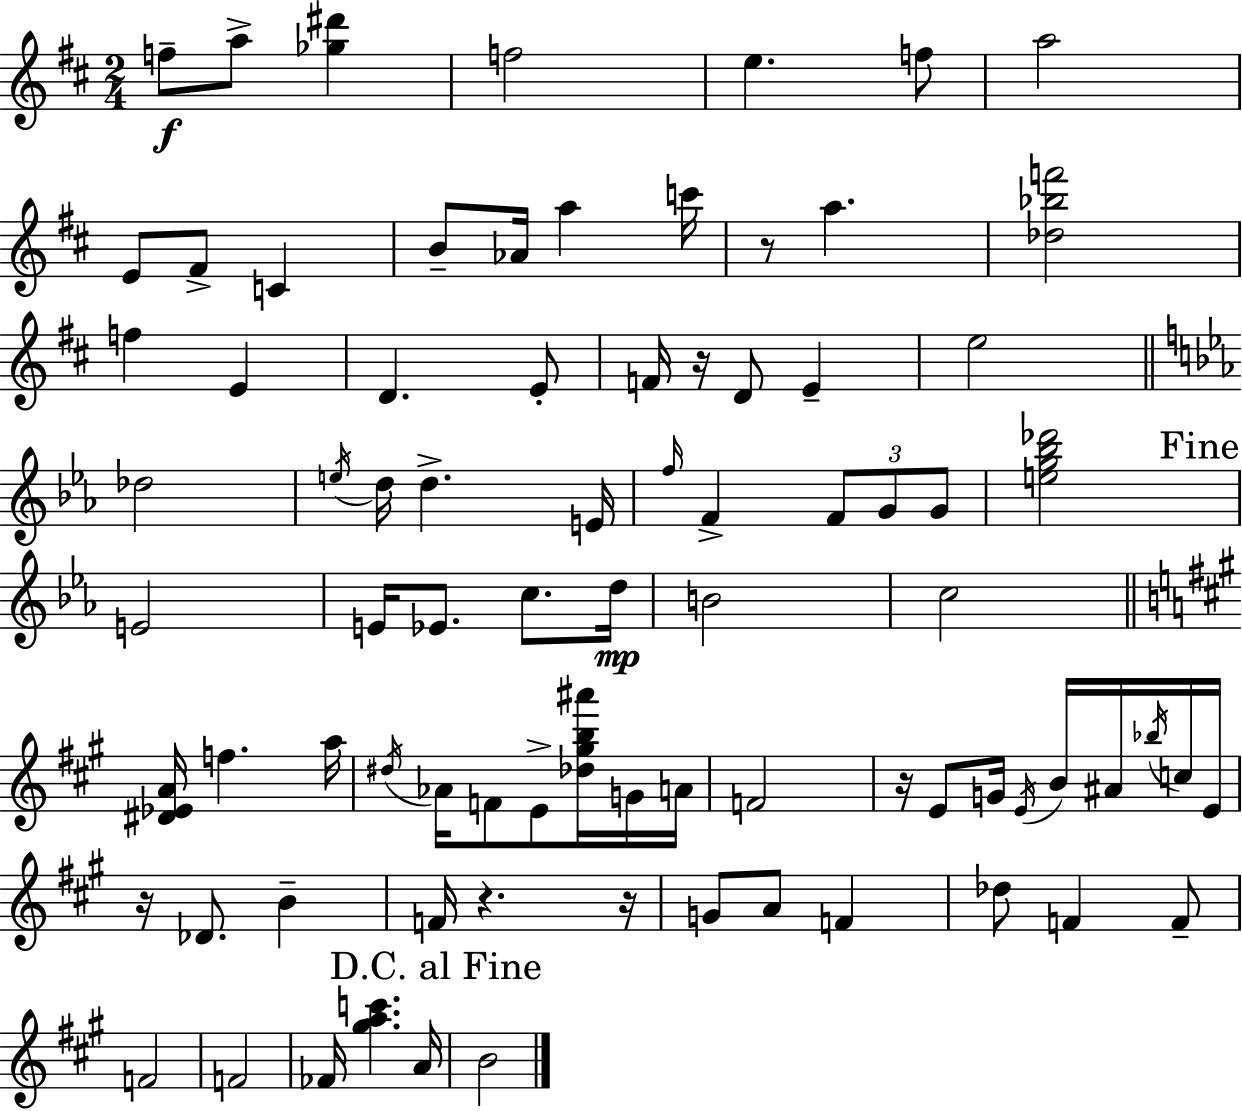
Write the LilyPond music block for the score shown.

{
  \clef treble
  \numericTimeSignature
  \time 2/4
  \key d \major
  f''8--\f a''8-> <ges'' dis'''>4 | f''2 | e''4. f''8 | a''2 | \break e'8 fis'8-> c'4 | b'8-- aes'16 a''4 c'''16 | r8 a''4. | <des'' bes'' f'''>2 | \break f''4 e'4 | d'4. e'8-. | f'16 r16 d'8 e'4-- | e''2 | \break \bar "||" \break \key ees \major des''2 | \acciaccatura { e''16 } d''16 d''4.-> e'16 | \grace { f''16 } f'4-> \tuplet 3/2 { f'8 g'8 g'8 } | <e'' g'' bes'' des'''>2 | \break \once \override Score.RehearsalMark.break-visibility = #begin-of-line-invisible \once \override Score.RehearsalMark.self-alignment-X = #RIGHT \mark "Fine" e'2 | e'16 ees'8. c''8. d''16\mp | b'2 | c''2 | \break \bar "||" \break \key a \major <dis' ees' a'>16 f''4. a''16 | \acciaccatura { dis''16 } aes'16 f'8 e'8-> <des'' gis'' b'' ais'''>16 g'16 a'16 | f'2 | r16 e'8 g'16 \acciaccatura { e'16 } b'16 ais'16 \acciaccatura { bes''16 } c''16 e'16 | \break r16 des'8. b'4-- | f'16 r4. r16 | g'8 a'8 f'4 | des''8 f'4 f'8-- | \break f'2 | f'2 | fes'16 <gis'' a'' c'''>4. a'16 | b'2 | \break \once \override Score.RehearsalMark.break-visibility = #begin-of-line-invisible \once \override Score.RehearsalMark.self-alignment-X = #RIGHT \mark "D.C. al Fine" \bar "|."
}